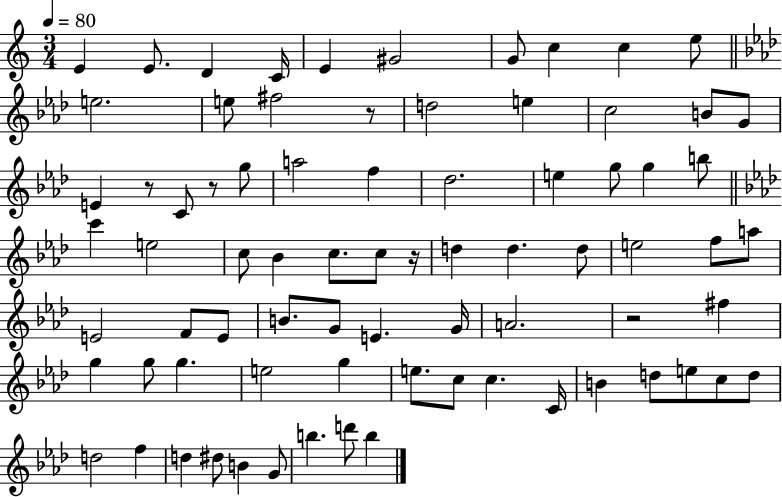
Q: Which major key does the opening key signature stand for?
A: C major